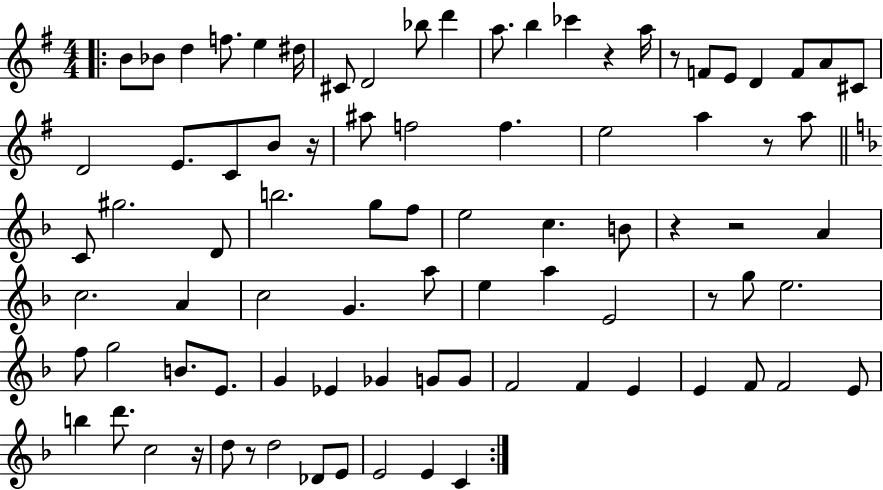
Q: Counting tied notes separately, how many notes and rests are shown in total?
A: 85